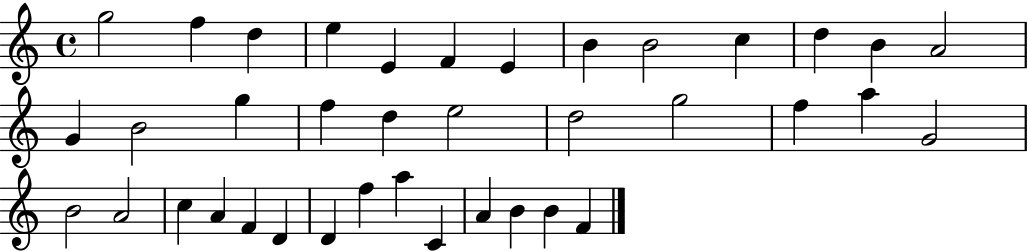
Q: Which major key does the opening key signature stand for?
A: C major